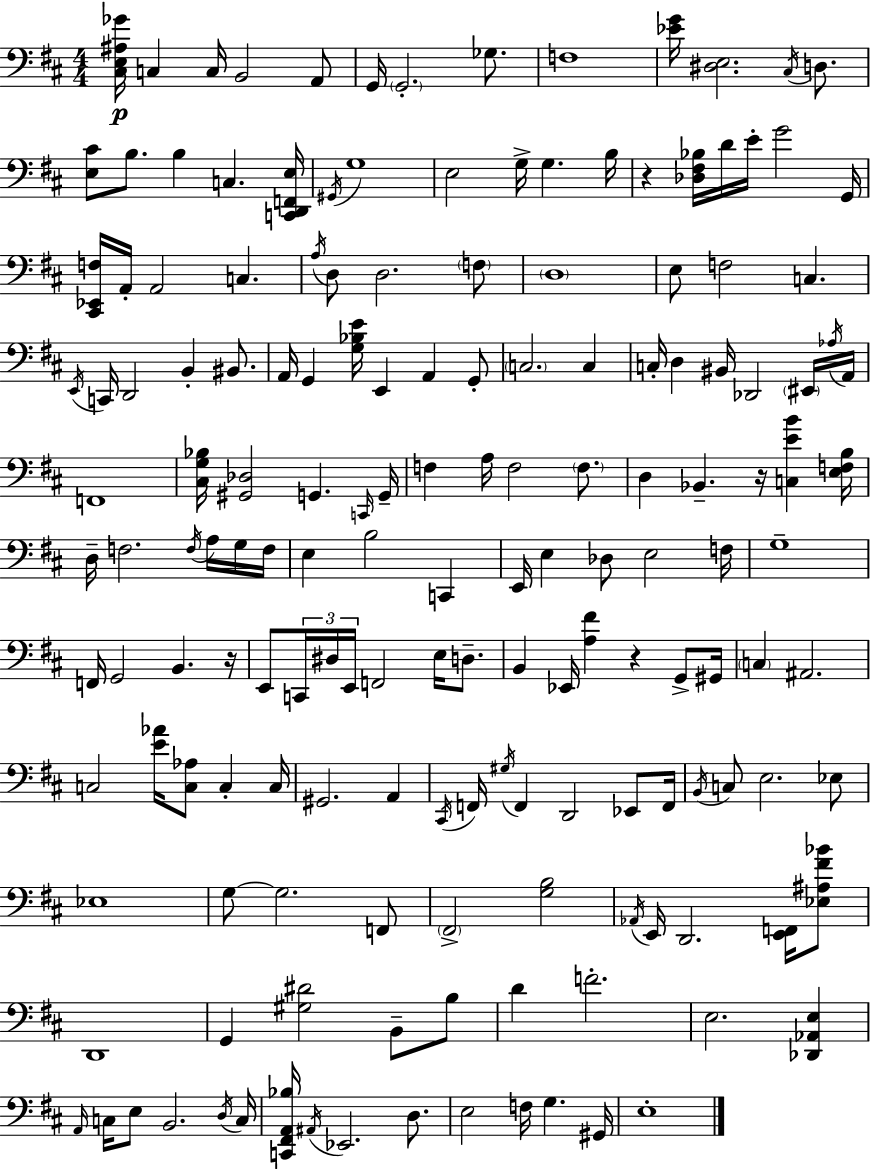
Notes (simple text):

[C#3,E3,A#3,Gb4]/s C3/q C3/s B2/h A2/e G2/s G2/h. Gb3/e. F3/w [Eb4,G4]/s [D#3,E3]/h. {C#3/s} D3/e. [E3,C#4]/e B3/e. B3/q C3/q. [C2,D2,F2,E3]/s {G#2/s} G3/w E3/h G3/s G3/q. B3/s R/q [Db3,F#3,Bb3]/s D4/s E4/s G4/h G2/s [C#2,Eb2,F3]/s A2/s A2/h C3/q. {A3/s} D3/e D3/h. F3/e D3/w E3/e F3/h C3/q. {E2/s} C2/s D2/h B2/q B#2/e. A2/s G2/q [G3,Bb3,E4]/s E2/q A2/q G2/e C3/h. C3/q C3/s D3/q B#2/s Db2/h E#2/s {Ab3/s} A2/s F2/w [C#3,G3,Bb3]/s [G#2,Db3]/h G2/q. {C2/s} G2/s F3/q A3/s F3/h F3/e. D3/q Bb2/q. R/s [C3,E4,B4]/q [E3,F3,B3]/s D3/s F3/h. {F3/s} A3/s G3/s F3/s E3/q B3/h C2/q E2/s E3/q Db3/e E3/h F3/s G3/w F2/s G2/h B2/q. R/s E2/e 3(C2/s D#3/s E2/s) F2/h E3/s D3/e. B2/q Eb2/s [A3,F#4]/q R/q G2/e G#2/s C3/q A#2/h. C3/h [E4,Ab4]/s [C3,Ab3]/e C3/q C3/s G#2/h. A2/q {C#2/s} F2/s {G#3/s} F2/q D2/h Eb2/e F2/s {B2/s} C3/e E3/h. Eb3/e Eb3/w G3/e G3/h. F2/e F#2/h [G3,B3]/h {Ab2/s} E2/s D2/h. [E2,F2]/s [Eb3,A#3,F#4,Bb4]/e D2/w G2/q [G#3,D#4]/h B2/e B3/e D4/q F4/h. E3/h. [Db2,Ab2,E3]/q {A2/s} C3/s E3/e B2/h. {D3/s} C3/s [C2,F#2,A2,Bb3]/s {A#2/s} Eb2/h. D3/e. E3/h F3/s G3/q. G#2/s E3/w